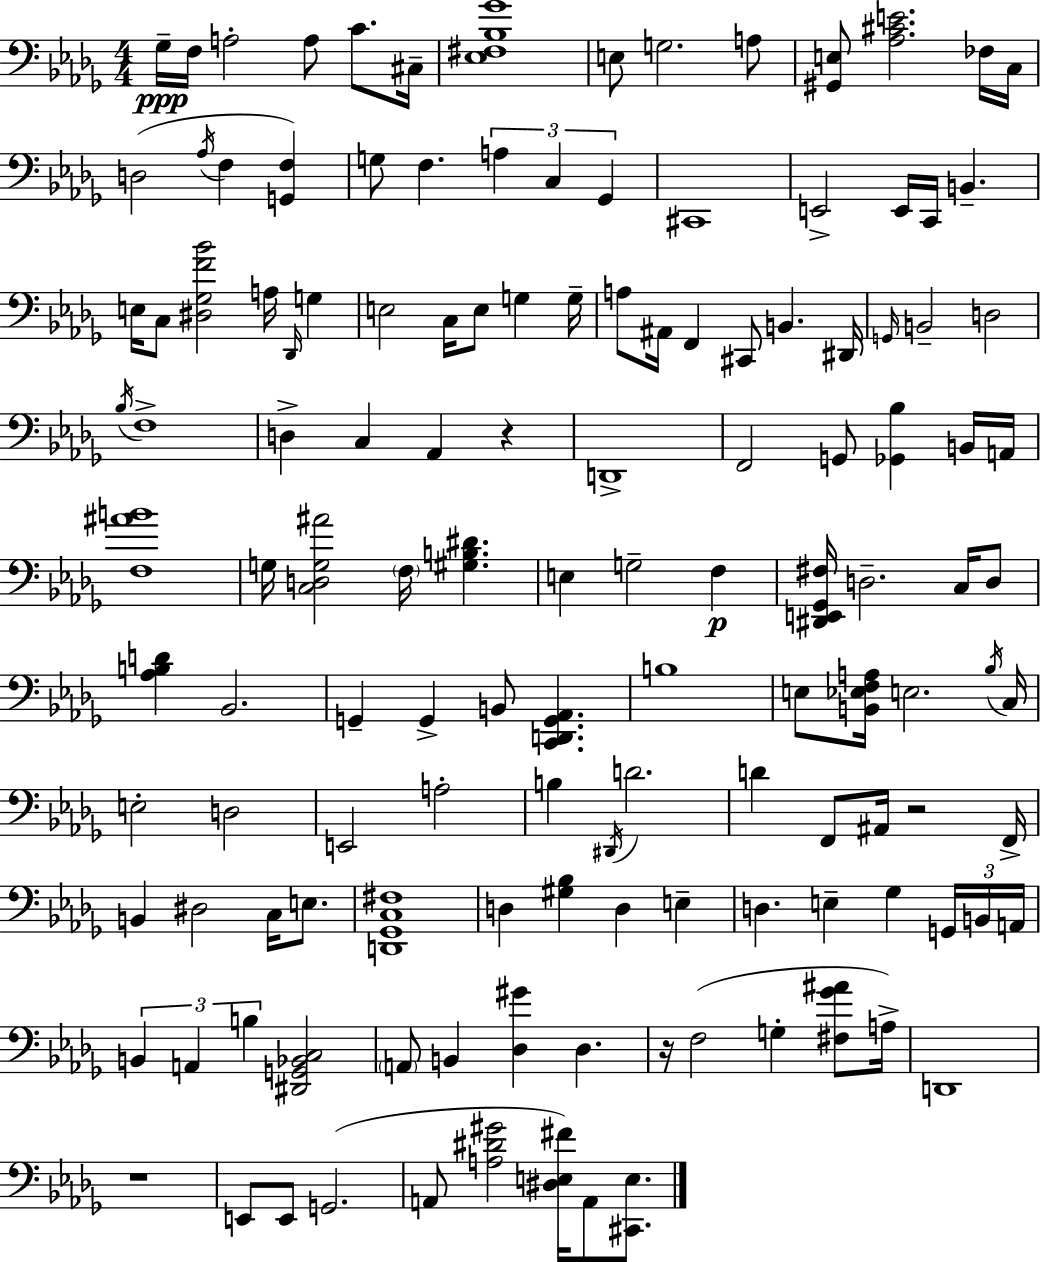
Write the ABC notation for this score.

X:1
T:
M:4/4
L:1/8
K:Bbm clef=bass
!ppp!!tenuto!G,/2 F,/2 .=A,4 =A, C3/2 !tenuto!^C,/2 | [E,^F,B,G]8 | =E, =G,6 =A, | [^G,,=E,] [A,^C=E]6 _F,/2 =C,/2 |
(=D,4 {/A,/2} F,2 [=G,,F,]2) | =G, F,3 (3=A,2 C,2 _G,,2 | ^C,,8 | !accent!=E,,4 =E,,/2 C,,/2 !tenuto!=B,,3 |
=E,/2 C, [^D,G,FB]4 =A,/2 {_D,,/2} =G,2 | =E,4 C,/2 =E, =G,2 !tenuto!=G,/2 | =A, ^A,,/2 F,,2 ^C,, =B,,3 ^D,,/2 | {=G,,/2} !tenuto!=B,,4 =D,4 |
{/B,/2} !accent!F,8 | !accent!=D,2 C,2 A,,2 z2 | !accent!=D,,8 | F,,4 =G,, [_G,,B,]2 =B,,/2 =A,,/2 |
[F,^A=B]8 | =G,/2 [C,=D,=G,^A]4 F,/2 [^G,=B,^D]3 | =E,2 !tenuto!=G,4 !p!F,2 | [^D,,=E,,G,,^F,]/2 !tenuto!=D,6 C,/2 =D, |
[A,=B,=D]2 _B,,6 | !tenuto!=G,,2 !accent!=G,,2 =B,, [C,,=D,,=G,,A,,]3 | =B,8 | =E, [=B,,_E,F,=A,]/2 =E,6 {/_B,/2} C,/2 |
.=E,4 =D,4 | =E,,4 .=A,4 | =B,2 {/^D,,/2} =D6 | =D2 F,, ^A,,/2 z4 !accent!F,,/2 |
=B,,2 ^D,4 C,/2 =E,3/2 | [=D,,G,,C,^F,]8 | =D,2 [^G,B,]2 =D,2 !tenuto!=E,2 | =D,3 !tenuto!=E,2 G,2 (3=G,,/2 =B,,/2 =A,,/2 |
(3=B,,2 =A,,2 =B,2 [^D,,=G,,_B,,C,]4 | =A,, =B,,2 [D,^G]2 D,3 | z/2 (F,4 .=G,2 [^F,_G^A] !accent!=A,/2) | =D,,8 |
z8 | =E,, =E,, (=G,,6 | =A,, [=A,^D^G]4 [^D,=E,^F]/2) =A,, [^C,,=E,]3/2 |]